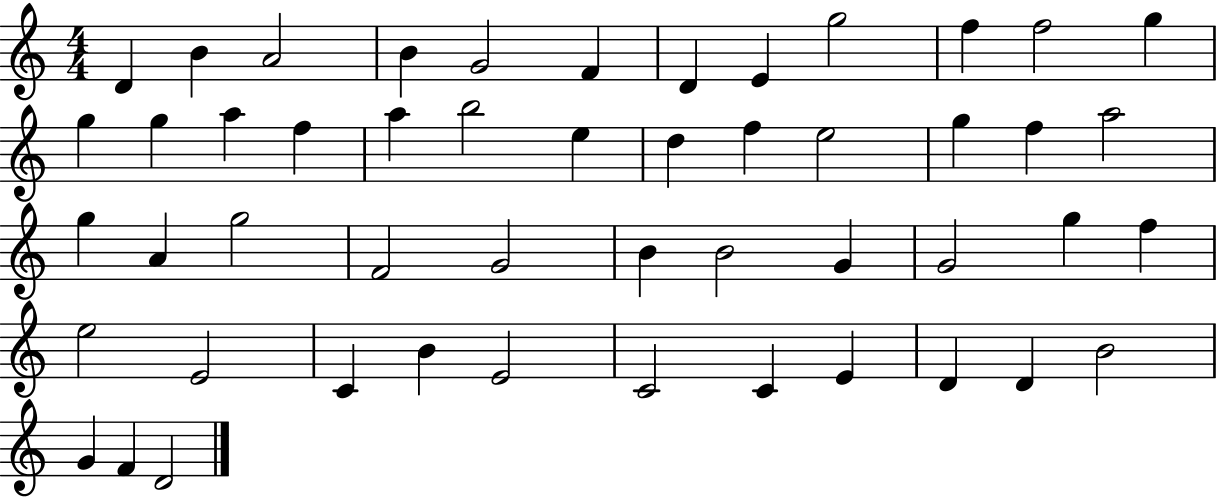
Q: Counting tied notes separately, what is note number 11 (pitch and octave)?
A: F5